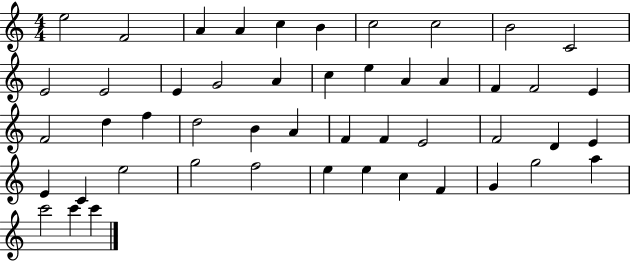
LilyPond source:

{
  \clef treble
  \numericTimeSignature
  \time 4/4
  \key c \major
  e''2 f'2 | a'4 a'4 c''4 b'4 | c''2 c''2 | b'2 c'2 | \break e'2 e'2 | e'4 g'2 a'4 | c''4 e''4 a'4 a'4 | f'4 f'2 e'4 | \break f'2 d''4 f''4 | d''2 b'4 a'4 | f'4 f'4 e'2 | f'2 d'4 e'4 | \break e'4 c'4 e''2 | g''2 f''2 | e''4 e''4 c''4 f'4 | g'4 g''2 a''4 | \break c'''2 c'''4 c'''4 | \bar "|."
}